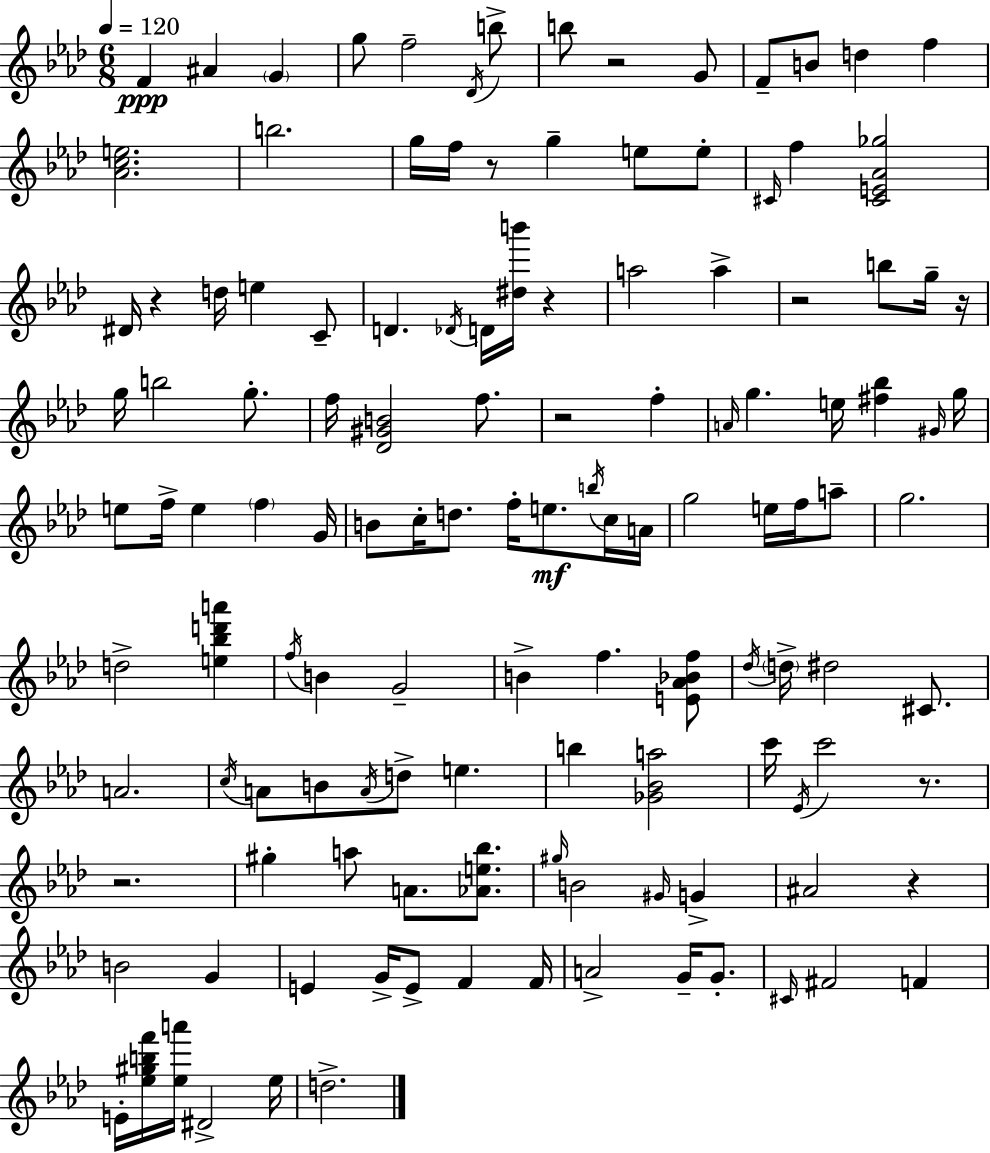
X:1
T:
M:6/8
L:1/8
Q:1/4=120
K:Fm
!ppp!F2 ^A2 G2 | g !tenuto!f4 {/D/2} !accent!=b | =b z4 G | !tenuto!F =B =d2 f2 |
[Ac=e]6 | =b6 | g/2 f/2 z !tenuto!g2 =e .=e | {^C/2} f2 [^C=EA_g]4 |
^D/2 z2 =d/2 =e2 !tenuto!C | =D3 {/_D/2} =D/2 [^d=b']/2 z2 | =a4 !accent!=a2 | z4 =b !tenuto!g/2 z/2 |
g/2 =b4 .g3/2 | f/2 [D^G=B]4 f3/2 | z4 .f2 | {=A/2} g3 =e/2 [^fb]2 {^G/2} =g/2 |
=e !accent!f/2 =e2 f2 G/2 | =B .c/2 =d3/2 .f/2 !mf!=e3/2 {/=b/2} c/2 =A/2 | g4 =e/2 f/2 !tenuto!=a | g6 |
!accent!=d4 [=eb=d'=a']2 | {/f/2} =B2 !tenuto!G4 | !accent!=B2 f3 [=EA_Bf] | {/d/2} !accent!=d/2 ^d4 ^C3/2 |
=A6 | {/c/2} =A =B {/=A/2} !accent!=d =e3 | =b2 [_G_B=a]4 | c'/2 {/E/2} c'4 z3/2 |
z6 | .^g2 =a =A3/2 [_A=eb]3/2 | {^g/2} =B4 {^G/2} !accent!=G2 | ^A4 z2 |
=B4 G2 | =E2 !accent!G/2 !accent!=E F2 F/2 | !accent!=A4 !tenuto!G/2 .G3/2 | {^C/2} ^F4 =F2 |
.=E/2 [_e^g=bf']/2 [_e=a']/2 !accent!^D4 _e/2 | !accent!=d6 |]